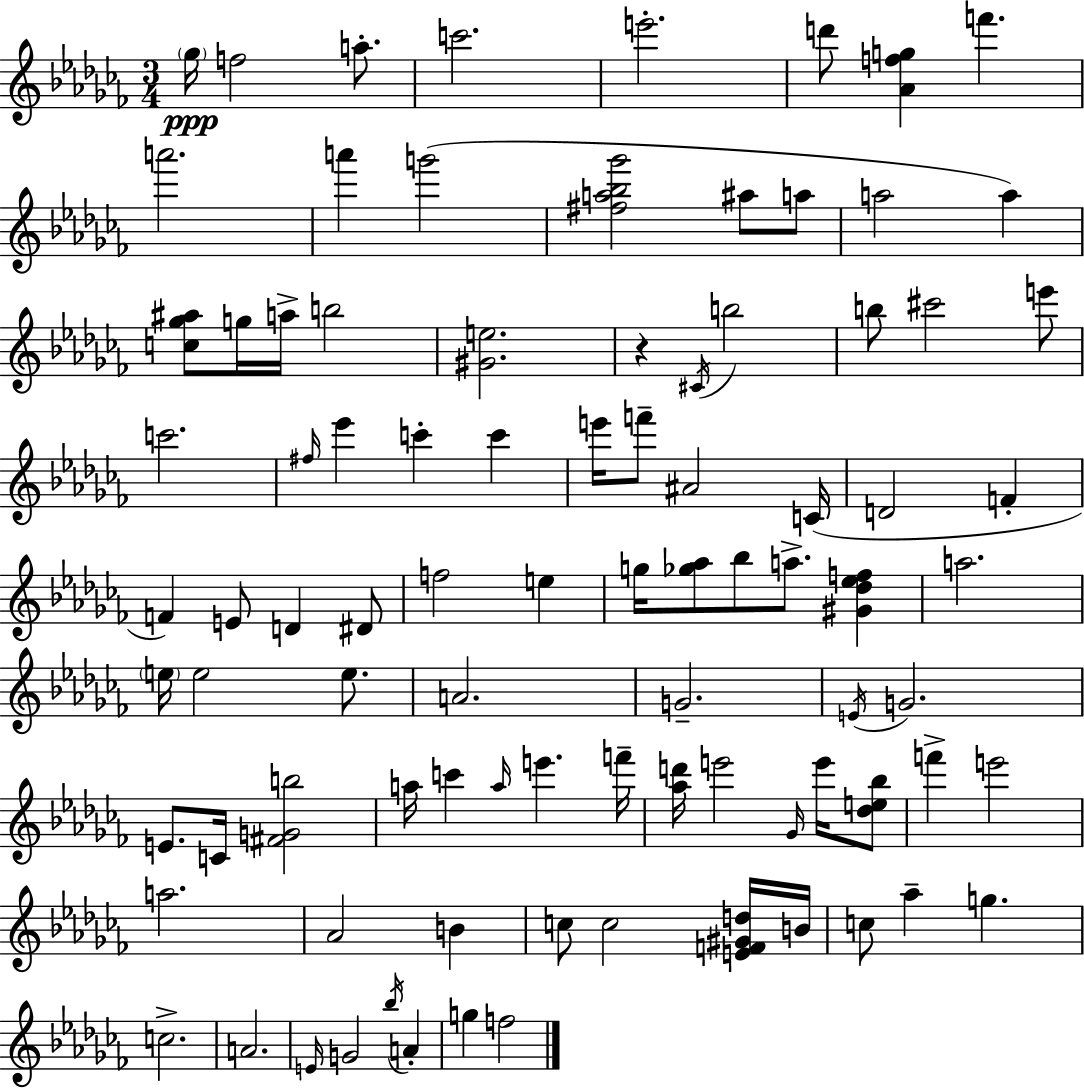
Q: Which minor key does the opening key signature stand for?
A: Ab minor